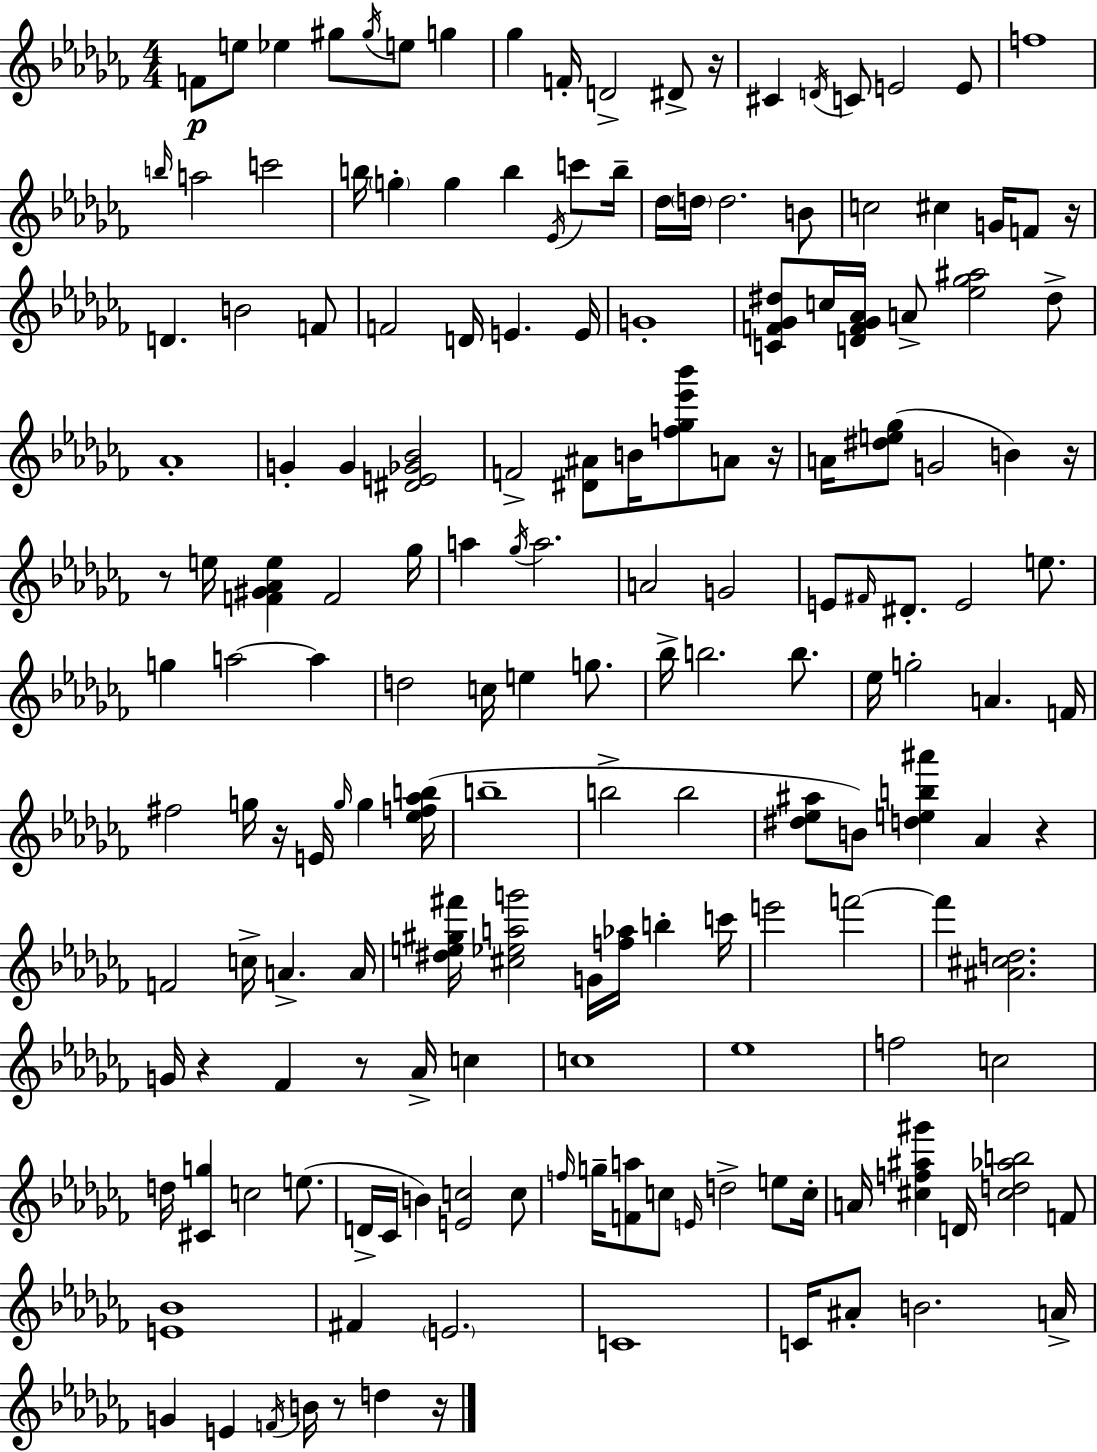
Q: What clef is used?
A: treble